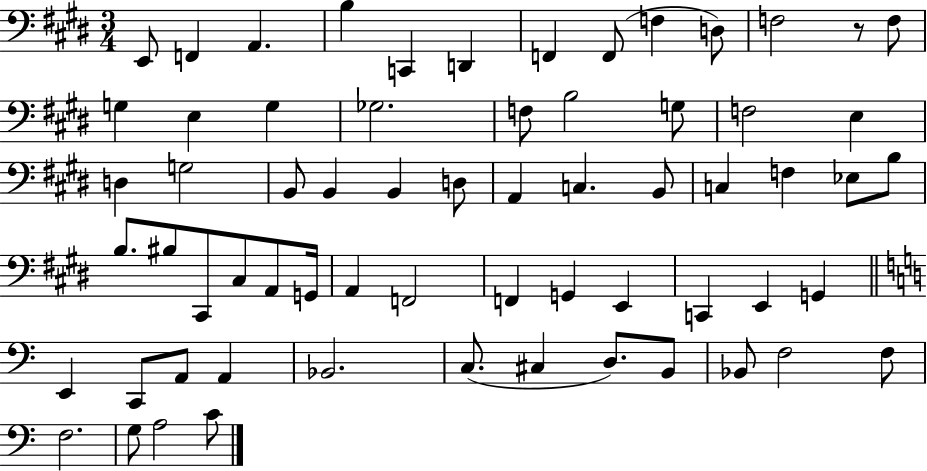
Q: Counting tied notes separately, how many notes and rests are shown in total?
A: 65